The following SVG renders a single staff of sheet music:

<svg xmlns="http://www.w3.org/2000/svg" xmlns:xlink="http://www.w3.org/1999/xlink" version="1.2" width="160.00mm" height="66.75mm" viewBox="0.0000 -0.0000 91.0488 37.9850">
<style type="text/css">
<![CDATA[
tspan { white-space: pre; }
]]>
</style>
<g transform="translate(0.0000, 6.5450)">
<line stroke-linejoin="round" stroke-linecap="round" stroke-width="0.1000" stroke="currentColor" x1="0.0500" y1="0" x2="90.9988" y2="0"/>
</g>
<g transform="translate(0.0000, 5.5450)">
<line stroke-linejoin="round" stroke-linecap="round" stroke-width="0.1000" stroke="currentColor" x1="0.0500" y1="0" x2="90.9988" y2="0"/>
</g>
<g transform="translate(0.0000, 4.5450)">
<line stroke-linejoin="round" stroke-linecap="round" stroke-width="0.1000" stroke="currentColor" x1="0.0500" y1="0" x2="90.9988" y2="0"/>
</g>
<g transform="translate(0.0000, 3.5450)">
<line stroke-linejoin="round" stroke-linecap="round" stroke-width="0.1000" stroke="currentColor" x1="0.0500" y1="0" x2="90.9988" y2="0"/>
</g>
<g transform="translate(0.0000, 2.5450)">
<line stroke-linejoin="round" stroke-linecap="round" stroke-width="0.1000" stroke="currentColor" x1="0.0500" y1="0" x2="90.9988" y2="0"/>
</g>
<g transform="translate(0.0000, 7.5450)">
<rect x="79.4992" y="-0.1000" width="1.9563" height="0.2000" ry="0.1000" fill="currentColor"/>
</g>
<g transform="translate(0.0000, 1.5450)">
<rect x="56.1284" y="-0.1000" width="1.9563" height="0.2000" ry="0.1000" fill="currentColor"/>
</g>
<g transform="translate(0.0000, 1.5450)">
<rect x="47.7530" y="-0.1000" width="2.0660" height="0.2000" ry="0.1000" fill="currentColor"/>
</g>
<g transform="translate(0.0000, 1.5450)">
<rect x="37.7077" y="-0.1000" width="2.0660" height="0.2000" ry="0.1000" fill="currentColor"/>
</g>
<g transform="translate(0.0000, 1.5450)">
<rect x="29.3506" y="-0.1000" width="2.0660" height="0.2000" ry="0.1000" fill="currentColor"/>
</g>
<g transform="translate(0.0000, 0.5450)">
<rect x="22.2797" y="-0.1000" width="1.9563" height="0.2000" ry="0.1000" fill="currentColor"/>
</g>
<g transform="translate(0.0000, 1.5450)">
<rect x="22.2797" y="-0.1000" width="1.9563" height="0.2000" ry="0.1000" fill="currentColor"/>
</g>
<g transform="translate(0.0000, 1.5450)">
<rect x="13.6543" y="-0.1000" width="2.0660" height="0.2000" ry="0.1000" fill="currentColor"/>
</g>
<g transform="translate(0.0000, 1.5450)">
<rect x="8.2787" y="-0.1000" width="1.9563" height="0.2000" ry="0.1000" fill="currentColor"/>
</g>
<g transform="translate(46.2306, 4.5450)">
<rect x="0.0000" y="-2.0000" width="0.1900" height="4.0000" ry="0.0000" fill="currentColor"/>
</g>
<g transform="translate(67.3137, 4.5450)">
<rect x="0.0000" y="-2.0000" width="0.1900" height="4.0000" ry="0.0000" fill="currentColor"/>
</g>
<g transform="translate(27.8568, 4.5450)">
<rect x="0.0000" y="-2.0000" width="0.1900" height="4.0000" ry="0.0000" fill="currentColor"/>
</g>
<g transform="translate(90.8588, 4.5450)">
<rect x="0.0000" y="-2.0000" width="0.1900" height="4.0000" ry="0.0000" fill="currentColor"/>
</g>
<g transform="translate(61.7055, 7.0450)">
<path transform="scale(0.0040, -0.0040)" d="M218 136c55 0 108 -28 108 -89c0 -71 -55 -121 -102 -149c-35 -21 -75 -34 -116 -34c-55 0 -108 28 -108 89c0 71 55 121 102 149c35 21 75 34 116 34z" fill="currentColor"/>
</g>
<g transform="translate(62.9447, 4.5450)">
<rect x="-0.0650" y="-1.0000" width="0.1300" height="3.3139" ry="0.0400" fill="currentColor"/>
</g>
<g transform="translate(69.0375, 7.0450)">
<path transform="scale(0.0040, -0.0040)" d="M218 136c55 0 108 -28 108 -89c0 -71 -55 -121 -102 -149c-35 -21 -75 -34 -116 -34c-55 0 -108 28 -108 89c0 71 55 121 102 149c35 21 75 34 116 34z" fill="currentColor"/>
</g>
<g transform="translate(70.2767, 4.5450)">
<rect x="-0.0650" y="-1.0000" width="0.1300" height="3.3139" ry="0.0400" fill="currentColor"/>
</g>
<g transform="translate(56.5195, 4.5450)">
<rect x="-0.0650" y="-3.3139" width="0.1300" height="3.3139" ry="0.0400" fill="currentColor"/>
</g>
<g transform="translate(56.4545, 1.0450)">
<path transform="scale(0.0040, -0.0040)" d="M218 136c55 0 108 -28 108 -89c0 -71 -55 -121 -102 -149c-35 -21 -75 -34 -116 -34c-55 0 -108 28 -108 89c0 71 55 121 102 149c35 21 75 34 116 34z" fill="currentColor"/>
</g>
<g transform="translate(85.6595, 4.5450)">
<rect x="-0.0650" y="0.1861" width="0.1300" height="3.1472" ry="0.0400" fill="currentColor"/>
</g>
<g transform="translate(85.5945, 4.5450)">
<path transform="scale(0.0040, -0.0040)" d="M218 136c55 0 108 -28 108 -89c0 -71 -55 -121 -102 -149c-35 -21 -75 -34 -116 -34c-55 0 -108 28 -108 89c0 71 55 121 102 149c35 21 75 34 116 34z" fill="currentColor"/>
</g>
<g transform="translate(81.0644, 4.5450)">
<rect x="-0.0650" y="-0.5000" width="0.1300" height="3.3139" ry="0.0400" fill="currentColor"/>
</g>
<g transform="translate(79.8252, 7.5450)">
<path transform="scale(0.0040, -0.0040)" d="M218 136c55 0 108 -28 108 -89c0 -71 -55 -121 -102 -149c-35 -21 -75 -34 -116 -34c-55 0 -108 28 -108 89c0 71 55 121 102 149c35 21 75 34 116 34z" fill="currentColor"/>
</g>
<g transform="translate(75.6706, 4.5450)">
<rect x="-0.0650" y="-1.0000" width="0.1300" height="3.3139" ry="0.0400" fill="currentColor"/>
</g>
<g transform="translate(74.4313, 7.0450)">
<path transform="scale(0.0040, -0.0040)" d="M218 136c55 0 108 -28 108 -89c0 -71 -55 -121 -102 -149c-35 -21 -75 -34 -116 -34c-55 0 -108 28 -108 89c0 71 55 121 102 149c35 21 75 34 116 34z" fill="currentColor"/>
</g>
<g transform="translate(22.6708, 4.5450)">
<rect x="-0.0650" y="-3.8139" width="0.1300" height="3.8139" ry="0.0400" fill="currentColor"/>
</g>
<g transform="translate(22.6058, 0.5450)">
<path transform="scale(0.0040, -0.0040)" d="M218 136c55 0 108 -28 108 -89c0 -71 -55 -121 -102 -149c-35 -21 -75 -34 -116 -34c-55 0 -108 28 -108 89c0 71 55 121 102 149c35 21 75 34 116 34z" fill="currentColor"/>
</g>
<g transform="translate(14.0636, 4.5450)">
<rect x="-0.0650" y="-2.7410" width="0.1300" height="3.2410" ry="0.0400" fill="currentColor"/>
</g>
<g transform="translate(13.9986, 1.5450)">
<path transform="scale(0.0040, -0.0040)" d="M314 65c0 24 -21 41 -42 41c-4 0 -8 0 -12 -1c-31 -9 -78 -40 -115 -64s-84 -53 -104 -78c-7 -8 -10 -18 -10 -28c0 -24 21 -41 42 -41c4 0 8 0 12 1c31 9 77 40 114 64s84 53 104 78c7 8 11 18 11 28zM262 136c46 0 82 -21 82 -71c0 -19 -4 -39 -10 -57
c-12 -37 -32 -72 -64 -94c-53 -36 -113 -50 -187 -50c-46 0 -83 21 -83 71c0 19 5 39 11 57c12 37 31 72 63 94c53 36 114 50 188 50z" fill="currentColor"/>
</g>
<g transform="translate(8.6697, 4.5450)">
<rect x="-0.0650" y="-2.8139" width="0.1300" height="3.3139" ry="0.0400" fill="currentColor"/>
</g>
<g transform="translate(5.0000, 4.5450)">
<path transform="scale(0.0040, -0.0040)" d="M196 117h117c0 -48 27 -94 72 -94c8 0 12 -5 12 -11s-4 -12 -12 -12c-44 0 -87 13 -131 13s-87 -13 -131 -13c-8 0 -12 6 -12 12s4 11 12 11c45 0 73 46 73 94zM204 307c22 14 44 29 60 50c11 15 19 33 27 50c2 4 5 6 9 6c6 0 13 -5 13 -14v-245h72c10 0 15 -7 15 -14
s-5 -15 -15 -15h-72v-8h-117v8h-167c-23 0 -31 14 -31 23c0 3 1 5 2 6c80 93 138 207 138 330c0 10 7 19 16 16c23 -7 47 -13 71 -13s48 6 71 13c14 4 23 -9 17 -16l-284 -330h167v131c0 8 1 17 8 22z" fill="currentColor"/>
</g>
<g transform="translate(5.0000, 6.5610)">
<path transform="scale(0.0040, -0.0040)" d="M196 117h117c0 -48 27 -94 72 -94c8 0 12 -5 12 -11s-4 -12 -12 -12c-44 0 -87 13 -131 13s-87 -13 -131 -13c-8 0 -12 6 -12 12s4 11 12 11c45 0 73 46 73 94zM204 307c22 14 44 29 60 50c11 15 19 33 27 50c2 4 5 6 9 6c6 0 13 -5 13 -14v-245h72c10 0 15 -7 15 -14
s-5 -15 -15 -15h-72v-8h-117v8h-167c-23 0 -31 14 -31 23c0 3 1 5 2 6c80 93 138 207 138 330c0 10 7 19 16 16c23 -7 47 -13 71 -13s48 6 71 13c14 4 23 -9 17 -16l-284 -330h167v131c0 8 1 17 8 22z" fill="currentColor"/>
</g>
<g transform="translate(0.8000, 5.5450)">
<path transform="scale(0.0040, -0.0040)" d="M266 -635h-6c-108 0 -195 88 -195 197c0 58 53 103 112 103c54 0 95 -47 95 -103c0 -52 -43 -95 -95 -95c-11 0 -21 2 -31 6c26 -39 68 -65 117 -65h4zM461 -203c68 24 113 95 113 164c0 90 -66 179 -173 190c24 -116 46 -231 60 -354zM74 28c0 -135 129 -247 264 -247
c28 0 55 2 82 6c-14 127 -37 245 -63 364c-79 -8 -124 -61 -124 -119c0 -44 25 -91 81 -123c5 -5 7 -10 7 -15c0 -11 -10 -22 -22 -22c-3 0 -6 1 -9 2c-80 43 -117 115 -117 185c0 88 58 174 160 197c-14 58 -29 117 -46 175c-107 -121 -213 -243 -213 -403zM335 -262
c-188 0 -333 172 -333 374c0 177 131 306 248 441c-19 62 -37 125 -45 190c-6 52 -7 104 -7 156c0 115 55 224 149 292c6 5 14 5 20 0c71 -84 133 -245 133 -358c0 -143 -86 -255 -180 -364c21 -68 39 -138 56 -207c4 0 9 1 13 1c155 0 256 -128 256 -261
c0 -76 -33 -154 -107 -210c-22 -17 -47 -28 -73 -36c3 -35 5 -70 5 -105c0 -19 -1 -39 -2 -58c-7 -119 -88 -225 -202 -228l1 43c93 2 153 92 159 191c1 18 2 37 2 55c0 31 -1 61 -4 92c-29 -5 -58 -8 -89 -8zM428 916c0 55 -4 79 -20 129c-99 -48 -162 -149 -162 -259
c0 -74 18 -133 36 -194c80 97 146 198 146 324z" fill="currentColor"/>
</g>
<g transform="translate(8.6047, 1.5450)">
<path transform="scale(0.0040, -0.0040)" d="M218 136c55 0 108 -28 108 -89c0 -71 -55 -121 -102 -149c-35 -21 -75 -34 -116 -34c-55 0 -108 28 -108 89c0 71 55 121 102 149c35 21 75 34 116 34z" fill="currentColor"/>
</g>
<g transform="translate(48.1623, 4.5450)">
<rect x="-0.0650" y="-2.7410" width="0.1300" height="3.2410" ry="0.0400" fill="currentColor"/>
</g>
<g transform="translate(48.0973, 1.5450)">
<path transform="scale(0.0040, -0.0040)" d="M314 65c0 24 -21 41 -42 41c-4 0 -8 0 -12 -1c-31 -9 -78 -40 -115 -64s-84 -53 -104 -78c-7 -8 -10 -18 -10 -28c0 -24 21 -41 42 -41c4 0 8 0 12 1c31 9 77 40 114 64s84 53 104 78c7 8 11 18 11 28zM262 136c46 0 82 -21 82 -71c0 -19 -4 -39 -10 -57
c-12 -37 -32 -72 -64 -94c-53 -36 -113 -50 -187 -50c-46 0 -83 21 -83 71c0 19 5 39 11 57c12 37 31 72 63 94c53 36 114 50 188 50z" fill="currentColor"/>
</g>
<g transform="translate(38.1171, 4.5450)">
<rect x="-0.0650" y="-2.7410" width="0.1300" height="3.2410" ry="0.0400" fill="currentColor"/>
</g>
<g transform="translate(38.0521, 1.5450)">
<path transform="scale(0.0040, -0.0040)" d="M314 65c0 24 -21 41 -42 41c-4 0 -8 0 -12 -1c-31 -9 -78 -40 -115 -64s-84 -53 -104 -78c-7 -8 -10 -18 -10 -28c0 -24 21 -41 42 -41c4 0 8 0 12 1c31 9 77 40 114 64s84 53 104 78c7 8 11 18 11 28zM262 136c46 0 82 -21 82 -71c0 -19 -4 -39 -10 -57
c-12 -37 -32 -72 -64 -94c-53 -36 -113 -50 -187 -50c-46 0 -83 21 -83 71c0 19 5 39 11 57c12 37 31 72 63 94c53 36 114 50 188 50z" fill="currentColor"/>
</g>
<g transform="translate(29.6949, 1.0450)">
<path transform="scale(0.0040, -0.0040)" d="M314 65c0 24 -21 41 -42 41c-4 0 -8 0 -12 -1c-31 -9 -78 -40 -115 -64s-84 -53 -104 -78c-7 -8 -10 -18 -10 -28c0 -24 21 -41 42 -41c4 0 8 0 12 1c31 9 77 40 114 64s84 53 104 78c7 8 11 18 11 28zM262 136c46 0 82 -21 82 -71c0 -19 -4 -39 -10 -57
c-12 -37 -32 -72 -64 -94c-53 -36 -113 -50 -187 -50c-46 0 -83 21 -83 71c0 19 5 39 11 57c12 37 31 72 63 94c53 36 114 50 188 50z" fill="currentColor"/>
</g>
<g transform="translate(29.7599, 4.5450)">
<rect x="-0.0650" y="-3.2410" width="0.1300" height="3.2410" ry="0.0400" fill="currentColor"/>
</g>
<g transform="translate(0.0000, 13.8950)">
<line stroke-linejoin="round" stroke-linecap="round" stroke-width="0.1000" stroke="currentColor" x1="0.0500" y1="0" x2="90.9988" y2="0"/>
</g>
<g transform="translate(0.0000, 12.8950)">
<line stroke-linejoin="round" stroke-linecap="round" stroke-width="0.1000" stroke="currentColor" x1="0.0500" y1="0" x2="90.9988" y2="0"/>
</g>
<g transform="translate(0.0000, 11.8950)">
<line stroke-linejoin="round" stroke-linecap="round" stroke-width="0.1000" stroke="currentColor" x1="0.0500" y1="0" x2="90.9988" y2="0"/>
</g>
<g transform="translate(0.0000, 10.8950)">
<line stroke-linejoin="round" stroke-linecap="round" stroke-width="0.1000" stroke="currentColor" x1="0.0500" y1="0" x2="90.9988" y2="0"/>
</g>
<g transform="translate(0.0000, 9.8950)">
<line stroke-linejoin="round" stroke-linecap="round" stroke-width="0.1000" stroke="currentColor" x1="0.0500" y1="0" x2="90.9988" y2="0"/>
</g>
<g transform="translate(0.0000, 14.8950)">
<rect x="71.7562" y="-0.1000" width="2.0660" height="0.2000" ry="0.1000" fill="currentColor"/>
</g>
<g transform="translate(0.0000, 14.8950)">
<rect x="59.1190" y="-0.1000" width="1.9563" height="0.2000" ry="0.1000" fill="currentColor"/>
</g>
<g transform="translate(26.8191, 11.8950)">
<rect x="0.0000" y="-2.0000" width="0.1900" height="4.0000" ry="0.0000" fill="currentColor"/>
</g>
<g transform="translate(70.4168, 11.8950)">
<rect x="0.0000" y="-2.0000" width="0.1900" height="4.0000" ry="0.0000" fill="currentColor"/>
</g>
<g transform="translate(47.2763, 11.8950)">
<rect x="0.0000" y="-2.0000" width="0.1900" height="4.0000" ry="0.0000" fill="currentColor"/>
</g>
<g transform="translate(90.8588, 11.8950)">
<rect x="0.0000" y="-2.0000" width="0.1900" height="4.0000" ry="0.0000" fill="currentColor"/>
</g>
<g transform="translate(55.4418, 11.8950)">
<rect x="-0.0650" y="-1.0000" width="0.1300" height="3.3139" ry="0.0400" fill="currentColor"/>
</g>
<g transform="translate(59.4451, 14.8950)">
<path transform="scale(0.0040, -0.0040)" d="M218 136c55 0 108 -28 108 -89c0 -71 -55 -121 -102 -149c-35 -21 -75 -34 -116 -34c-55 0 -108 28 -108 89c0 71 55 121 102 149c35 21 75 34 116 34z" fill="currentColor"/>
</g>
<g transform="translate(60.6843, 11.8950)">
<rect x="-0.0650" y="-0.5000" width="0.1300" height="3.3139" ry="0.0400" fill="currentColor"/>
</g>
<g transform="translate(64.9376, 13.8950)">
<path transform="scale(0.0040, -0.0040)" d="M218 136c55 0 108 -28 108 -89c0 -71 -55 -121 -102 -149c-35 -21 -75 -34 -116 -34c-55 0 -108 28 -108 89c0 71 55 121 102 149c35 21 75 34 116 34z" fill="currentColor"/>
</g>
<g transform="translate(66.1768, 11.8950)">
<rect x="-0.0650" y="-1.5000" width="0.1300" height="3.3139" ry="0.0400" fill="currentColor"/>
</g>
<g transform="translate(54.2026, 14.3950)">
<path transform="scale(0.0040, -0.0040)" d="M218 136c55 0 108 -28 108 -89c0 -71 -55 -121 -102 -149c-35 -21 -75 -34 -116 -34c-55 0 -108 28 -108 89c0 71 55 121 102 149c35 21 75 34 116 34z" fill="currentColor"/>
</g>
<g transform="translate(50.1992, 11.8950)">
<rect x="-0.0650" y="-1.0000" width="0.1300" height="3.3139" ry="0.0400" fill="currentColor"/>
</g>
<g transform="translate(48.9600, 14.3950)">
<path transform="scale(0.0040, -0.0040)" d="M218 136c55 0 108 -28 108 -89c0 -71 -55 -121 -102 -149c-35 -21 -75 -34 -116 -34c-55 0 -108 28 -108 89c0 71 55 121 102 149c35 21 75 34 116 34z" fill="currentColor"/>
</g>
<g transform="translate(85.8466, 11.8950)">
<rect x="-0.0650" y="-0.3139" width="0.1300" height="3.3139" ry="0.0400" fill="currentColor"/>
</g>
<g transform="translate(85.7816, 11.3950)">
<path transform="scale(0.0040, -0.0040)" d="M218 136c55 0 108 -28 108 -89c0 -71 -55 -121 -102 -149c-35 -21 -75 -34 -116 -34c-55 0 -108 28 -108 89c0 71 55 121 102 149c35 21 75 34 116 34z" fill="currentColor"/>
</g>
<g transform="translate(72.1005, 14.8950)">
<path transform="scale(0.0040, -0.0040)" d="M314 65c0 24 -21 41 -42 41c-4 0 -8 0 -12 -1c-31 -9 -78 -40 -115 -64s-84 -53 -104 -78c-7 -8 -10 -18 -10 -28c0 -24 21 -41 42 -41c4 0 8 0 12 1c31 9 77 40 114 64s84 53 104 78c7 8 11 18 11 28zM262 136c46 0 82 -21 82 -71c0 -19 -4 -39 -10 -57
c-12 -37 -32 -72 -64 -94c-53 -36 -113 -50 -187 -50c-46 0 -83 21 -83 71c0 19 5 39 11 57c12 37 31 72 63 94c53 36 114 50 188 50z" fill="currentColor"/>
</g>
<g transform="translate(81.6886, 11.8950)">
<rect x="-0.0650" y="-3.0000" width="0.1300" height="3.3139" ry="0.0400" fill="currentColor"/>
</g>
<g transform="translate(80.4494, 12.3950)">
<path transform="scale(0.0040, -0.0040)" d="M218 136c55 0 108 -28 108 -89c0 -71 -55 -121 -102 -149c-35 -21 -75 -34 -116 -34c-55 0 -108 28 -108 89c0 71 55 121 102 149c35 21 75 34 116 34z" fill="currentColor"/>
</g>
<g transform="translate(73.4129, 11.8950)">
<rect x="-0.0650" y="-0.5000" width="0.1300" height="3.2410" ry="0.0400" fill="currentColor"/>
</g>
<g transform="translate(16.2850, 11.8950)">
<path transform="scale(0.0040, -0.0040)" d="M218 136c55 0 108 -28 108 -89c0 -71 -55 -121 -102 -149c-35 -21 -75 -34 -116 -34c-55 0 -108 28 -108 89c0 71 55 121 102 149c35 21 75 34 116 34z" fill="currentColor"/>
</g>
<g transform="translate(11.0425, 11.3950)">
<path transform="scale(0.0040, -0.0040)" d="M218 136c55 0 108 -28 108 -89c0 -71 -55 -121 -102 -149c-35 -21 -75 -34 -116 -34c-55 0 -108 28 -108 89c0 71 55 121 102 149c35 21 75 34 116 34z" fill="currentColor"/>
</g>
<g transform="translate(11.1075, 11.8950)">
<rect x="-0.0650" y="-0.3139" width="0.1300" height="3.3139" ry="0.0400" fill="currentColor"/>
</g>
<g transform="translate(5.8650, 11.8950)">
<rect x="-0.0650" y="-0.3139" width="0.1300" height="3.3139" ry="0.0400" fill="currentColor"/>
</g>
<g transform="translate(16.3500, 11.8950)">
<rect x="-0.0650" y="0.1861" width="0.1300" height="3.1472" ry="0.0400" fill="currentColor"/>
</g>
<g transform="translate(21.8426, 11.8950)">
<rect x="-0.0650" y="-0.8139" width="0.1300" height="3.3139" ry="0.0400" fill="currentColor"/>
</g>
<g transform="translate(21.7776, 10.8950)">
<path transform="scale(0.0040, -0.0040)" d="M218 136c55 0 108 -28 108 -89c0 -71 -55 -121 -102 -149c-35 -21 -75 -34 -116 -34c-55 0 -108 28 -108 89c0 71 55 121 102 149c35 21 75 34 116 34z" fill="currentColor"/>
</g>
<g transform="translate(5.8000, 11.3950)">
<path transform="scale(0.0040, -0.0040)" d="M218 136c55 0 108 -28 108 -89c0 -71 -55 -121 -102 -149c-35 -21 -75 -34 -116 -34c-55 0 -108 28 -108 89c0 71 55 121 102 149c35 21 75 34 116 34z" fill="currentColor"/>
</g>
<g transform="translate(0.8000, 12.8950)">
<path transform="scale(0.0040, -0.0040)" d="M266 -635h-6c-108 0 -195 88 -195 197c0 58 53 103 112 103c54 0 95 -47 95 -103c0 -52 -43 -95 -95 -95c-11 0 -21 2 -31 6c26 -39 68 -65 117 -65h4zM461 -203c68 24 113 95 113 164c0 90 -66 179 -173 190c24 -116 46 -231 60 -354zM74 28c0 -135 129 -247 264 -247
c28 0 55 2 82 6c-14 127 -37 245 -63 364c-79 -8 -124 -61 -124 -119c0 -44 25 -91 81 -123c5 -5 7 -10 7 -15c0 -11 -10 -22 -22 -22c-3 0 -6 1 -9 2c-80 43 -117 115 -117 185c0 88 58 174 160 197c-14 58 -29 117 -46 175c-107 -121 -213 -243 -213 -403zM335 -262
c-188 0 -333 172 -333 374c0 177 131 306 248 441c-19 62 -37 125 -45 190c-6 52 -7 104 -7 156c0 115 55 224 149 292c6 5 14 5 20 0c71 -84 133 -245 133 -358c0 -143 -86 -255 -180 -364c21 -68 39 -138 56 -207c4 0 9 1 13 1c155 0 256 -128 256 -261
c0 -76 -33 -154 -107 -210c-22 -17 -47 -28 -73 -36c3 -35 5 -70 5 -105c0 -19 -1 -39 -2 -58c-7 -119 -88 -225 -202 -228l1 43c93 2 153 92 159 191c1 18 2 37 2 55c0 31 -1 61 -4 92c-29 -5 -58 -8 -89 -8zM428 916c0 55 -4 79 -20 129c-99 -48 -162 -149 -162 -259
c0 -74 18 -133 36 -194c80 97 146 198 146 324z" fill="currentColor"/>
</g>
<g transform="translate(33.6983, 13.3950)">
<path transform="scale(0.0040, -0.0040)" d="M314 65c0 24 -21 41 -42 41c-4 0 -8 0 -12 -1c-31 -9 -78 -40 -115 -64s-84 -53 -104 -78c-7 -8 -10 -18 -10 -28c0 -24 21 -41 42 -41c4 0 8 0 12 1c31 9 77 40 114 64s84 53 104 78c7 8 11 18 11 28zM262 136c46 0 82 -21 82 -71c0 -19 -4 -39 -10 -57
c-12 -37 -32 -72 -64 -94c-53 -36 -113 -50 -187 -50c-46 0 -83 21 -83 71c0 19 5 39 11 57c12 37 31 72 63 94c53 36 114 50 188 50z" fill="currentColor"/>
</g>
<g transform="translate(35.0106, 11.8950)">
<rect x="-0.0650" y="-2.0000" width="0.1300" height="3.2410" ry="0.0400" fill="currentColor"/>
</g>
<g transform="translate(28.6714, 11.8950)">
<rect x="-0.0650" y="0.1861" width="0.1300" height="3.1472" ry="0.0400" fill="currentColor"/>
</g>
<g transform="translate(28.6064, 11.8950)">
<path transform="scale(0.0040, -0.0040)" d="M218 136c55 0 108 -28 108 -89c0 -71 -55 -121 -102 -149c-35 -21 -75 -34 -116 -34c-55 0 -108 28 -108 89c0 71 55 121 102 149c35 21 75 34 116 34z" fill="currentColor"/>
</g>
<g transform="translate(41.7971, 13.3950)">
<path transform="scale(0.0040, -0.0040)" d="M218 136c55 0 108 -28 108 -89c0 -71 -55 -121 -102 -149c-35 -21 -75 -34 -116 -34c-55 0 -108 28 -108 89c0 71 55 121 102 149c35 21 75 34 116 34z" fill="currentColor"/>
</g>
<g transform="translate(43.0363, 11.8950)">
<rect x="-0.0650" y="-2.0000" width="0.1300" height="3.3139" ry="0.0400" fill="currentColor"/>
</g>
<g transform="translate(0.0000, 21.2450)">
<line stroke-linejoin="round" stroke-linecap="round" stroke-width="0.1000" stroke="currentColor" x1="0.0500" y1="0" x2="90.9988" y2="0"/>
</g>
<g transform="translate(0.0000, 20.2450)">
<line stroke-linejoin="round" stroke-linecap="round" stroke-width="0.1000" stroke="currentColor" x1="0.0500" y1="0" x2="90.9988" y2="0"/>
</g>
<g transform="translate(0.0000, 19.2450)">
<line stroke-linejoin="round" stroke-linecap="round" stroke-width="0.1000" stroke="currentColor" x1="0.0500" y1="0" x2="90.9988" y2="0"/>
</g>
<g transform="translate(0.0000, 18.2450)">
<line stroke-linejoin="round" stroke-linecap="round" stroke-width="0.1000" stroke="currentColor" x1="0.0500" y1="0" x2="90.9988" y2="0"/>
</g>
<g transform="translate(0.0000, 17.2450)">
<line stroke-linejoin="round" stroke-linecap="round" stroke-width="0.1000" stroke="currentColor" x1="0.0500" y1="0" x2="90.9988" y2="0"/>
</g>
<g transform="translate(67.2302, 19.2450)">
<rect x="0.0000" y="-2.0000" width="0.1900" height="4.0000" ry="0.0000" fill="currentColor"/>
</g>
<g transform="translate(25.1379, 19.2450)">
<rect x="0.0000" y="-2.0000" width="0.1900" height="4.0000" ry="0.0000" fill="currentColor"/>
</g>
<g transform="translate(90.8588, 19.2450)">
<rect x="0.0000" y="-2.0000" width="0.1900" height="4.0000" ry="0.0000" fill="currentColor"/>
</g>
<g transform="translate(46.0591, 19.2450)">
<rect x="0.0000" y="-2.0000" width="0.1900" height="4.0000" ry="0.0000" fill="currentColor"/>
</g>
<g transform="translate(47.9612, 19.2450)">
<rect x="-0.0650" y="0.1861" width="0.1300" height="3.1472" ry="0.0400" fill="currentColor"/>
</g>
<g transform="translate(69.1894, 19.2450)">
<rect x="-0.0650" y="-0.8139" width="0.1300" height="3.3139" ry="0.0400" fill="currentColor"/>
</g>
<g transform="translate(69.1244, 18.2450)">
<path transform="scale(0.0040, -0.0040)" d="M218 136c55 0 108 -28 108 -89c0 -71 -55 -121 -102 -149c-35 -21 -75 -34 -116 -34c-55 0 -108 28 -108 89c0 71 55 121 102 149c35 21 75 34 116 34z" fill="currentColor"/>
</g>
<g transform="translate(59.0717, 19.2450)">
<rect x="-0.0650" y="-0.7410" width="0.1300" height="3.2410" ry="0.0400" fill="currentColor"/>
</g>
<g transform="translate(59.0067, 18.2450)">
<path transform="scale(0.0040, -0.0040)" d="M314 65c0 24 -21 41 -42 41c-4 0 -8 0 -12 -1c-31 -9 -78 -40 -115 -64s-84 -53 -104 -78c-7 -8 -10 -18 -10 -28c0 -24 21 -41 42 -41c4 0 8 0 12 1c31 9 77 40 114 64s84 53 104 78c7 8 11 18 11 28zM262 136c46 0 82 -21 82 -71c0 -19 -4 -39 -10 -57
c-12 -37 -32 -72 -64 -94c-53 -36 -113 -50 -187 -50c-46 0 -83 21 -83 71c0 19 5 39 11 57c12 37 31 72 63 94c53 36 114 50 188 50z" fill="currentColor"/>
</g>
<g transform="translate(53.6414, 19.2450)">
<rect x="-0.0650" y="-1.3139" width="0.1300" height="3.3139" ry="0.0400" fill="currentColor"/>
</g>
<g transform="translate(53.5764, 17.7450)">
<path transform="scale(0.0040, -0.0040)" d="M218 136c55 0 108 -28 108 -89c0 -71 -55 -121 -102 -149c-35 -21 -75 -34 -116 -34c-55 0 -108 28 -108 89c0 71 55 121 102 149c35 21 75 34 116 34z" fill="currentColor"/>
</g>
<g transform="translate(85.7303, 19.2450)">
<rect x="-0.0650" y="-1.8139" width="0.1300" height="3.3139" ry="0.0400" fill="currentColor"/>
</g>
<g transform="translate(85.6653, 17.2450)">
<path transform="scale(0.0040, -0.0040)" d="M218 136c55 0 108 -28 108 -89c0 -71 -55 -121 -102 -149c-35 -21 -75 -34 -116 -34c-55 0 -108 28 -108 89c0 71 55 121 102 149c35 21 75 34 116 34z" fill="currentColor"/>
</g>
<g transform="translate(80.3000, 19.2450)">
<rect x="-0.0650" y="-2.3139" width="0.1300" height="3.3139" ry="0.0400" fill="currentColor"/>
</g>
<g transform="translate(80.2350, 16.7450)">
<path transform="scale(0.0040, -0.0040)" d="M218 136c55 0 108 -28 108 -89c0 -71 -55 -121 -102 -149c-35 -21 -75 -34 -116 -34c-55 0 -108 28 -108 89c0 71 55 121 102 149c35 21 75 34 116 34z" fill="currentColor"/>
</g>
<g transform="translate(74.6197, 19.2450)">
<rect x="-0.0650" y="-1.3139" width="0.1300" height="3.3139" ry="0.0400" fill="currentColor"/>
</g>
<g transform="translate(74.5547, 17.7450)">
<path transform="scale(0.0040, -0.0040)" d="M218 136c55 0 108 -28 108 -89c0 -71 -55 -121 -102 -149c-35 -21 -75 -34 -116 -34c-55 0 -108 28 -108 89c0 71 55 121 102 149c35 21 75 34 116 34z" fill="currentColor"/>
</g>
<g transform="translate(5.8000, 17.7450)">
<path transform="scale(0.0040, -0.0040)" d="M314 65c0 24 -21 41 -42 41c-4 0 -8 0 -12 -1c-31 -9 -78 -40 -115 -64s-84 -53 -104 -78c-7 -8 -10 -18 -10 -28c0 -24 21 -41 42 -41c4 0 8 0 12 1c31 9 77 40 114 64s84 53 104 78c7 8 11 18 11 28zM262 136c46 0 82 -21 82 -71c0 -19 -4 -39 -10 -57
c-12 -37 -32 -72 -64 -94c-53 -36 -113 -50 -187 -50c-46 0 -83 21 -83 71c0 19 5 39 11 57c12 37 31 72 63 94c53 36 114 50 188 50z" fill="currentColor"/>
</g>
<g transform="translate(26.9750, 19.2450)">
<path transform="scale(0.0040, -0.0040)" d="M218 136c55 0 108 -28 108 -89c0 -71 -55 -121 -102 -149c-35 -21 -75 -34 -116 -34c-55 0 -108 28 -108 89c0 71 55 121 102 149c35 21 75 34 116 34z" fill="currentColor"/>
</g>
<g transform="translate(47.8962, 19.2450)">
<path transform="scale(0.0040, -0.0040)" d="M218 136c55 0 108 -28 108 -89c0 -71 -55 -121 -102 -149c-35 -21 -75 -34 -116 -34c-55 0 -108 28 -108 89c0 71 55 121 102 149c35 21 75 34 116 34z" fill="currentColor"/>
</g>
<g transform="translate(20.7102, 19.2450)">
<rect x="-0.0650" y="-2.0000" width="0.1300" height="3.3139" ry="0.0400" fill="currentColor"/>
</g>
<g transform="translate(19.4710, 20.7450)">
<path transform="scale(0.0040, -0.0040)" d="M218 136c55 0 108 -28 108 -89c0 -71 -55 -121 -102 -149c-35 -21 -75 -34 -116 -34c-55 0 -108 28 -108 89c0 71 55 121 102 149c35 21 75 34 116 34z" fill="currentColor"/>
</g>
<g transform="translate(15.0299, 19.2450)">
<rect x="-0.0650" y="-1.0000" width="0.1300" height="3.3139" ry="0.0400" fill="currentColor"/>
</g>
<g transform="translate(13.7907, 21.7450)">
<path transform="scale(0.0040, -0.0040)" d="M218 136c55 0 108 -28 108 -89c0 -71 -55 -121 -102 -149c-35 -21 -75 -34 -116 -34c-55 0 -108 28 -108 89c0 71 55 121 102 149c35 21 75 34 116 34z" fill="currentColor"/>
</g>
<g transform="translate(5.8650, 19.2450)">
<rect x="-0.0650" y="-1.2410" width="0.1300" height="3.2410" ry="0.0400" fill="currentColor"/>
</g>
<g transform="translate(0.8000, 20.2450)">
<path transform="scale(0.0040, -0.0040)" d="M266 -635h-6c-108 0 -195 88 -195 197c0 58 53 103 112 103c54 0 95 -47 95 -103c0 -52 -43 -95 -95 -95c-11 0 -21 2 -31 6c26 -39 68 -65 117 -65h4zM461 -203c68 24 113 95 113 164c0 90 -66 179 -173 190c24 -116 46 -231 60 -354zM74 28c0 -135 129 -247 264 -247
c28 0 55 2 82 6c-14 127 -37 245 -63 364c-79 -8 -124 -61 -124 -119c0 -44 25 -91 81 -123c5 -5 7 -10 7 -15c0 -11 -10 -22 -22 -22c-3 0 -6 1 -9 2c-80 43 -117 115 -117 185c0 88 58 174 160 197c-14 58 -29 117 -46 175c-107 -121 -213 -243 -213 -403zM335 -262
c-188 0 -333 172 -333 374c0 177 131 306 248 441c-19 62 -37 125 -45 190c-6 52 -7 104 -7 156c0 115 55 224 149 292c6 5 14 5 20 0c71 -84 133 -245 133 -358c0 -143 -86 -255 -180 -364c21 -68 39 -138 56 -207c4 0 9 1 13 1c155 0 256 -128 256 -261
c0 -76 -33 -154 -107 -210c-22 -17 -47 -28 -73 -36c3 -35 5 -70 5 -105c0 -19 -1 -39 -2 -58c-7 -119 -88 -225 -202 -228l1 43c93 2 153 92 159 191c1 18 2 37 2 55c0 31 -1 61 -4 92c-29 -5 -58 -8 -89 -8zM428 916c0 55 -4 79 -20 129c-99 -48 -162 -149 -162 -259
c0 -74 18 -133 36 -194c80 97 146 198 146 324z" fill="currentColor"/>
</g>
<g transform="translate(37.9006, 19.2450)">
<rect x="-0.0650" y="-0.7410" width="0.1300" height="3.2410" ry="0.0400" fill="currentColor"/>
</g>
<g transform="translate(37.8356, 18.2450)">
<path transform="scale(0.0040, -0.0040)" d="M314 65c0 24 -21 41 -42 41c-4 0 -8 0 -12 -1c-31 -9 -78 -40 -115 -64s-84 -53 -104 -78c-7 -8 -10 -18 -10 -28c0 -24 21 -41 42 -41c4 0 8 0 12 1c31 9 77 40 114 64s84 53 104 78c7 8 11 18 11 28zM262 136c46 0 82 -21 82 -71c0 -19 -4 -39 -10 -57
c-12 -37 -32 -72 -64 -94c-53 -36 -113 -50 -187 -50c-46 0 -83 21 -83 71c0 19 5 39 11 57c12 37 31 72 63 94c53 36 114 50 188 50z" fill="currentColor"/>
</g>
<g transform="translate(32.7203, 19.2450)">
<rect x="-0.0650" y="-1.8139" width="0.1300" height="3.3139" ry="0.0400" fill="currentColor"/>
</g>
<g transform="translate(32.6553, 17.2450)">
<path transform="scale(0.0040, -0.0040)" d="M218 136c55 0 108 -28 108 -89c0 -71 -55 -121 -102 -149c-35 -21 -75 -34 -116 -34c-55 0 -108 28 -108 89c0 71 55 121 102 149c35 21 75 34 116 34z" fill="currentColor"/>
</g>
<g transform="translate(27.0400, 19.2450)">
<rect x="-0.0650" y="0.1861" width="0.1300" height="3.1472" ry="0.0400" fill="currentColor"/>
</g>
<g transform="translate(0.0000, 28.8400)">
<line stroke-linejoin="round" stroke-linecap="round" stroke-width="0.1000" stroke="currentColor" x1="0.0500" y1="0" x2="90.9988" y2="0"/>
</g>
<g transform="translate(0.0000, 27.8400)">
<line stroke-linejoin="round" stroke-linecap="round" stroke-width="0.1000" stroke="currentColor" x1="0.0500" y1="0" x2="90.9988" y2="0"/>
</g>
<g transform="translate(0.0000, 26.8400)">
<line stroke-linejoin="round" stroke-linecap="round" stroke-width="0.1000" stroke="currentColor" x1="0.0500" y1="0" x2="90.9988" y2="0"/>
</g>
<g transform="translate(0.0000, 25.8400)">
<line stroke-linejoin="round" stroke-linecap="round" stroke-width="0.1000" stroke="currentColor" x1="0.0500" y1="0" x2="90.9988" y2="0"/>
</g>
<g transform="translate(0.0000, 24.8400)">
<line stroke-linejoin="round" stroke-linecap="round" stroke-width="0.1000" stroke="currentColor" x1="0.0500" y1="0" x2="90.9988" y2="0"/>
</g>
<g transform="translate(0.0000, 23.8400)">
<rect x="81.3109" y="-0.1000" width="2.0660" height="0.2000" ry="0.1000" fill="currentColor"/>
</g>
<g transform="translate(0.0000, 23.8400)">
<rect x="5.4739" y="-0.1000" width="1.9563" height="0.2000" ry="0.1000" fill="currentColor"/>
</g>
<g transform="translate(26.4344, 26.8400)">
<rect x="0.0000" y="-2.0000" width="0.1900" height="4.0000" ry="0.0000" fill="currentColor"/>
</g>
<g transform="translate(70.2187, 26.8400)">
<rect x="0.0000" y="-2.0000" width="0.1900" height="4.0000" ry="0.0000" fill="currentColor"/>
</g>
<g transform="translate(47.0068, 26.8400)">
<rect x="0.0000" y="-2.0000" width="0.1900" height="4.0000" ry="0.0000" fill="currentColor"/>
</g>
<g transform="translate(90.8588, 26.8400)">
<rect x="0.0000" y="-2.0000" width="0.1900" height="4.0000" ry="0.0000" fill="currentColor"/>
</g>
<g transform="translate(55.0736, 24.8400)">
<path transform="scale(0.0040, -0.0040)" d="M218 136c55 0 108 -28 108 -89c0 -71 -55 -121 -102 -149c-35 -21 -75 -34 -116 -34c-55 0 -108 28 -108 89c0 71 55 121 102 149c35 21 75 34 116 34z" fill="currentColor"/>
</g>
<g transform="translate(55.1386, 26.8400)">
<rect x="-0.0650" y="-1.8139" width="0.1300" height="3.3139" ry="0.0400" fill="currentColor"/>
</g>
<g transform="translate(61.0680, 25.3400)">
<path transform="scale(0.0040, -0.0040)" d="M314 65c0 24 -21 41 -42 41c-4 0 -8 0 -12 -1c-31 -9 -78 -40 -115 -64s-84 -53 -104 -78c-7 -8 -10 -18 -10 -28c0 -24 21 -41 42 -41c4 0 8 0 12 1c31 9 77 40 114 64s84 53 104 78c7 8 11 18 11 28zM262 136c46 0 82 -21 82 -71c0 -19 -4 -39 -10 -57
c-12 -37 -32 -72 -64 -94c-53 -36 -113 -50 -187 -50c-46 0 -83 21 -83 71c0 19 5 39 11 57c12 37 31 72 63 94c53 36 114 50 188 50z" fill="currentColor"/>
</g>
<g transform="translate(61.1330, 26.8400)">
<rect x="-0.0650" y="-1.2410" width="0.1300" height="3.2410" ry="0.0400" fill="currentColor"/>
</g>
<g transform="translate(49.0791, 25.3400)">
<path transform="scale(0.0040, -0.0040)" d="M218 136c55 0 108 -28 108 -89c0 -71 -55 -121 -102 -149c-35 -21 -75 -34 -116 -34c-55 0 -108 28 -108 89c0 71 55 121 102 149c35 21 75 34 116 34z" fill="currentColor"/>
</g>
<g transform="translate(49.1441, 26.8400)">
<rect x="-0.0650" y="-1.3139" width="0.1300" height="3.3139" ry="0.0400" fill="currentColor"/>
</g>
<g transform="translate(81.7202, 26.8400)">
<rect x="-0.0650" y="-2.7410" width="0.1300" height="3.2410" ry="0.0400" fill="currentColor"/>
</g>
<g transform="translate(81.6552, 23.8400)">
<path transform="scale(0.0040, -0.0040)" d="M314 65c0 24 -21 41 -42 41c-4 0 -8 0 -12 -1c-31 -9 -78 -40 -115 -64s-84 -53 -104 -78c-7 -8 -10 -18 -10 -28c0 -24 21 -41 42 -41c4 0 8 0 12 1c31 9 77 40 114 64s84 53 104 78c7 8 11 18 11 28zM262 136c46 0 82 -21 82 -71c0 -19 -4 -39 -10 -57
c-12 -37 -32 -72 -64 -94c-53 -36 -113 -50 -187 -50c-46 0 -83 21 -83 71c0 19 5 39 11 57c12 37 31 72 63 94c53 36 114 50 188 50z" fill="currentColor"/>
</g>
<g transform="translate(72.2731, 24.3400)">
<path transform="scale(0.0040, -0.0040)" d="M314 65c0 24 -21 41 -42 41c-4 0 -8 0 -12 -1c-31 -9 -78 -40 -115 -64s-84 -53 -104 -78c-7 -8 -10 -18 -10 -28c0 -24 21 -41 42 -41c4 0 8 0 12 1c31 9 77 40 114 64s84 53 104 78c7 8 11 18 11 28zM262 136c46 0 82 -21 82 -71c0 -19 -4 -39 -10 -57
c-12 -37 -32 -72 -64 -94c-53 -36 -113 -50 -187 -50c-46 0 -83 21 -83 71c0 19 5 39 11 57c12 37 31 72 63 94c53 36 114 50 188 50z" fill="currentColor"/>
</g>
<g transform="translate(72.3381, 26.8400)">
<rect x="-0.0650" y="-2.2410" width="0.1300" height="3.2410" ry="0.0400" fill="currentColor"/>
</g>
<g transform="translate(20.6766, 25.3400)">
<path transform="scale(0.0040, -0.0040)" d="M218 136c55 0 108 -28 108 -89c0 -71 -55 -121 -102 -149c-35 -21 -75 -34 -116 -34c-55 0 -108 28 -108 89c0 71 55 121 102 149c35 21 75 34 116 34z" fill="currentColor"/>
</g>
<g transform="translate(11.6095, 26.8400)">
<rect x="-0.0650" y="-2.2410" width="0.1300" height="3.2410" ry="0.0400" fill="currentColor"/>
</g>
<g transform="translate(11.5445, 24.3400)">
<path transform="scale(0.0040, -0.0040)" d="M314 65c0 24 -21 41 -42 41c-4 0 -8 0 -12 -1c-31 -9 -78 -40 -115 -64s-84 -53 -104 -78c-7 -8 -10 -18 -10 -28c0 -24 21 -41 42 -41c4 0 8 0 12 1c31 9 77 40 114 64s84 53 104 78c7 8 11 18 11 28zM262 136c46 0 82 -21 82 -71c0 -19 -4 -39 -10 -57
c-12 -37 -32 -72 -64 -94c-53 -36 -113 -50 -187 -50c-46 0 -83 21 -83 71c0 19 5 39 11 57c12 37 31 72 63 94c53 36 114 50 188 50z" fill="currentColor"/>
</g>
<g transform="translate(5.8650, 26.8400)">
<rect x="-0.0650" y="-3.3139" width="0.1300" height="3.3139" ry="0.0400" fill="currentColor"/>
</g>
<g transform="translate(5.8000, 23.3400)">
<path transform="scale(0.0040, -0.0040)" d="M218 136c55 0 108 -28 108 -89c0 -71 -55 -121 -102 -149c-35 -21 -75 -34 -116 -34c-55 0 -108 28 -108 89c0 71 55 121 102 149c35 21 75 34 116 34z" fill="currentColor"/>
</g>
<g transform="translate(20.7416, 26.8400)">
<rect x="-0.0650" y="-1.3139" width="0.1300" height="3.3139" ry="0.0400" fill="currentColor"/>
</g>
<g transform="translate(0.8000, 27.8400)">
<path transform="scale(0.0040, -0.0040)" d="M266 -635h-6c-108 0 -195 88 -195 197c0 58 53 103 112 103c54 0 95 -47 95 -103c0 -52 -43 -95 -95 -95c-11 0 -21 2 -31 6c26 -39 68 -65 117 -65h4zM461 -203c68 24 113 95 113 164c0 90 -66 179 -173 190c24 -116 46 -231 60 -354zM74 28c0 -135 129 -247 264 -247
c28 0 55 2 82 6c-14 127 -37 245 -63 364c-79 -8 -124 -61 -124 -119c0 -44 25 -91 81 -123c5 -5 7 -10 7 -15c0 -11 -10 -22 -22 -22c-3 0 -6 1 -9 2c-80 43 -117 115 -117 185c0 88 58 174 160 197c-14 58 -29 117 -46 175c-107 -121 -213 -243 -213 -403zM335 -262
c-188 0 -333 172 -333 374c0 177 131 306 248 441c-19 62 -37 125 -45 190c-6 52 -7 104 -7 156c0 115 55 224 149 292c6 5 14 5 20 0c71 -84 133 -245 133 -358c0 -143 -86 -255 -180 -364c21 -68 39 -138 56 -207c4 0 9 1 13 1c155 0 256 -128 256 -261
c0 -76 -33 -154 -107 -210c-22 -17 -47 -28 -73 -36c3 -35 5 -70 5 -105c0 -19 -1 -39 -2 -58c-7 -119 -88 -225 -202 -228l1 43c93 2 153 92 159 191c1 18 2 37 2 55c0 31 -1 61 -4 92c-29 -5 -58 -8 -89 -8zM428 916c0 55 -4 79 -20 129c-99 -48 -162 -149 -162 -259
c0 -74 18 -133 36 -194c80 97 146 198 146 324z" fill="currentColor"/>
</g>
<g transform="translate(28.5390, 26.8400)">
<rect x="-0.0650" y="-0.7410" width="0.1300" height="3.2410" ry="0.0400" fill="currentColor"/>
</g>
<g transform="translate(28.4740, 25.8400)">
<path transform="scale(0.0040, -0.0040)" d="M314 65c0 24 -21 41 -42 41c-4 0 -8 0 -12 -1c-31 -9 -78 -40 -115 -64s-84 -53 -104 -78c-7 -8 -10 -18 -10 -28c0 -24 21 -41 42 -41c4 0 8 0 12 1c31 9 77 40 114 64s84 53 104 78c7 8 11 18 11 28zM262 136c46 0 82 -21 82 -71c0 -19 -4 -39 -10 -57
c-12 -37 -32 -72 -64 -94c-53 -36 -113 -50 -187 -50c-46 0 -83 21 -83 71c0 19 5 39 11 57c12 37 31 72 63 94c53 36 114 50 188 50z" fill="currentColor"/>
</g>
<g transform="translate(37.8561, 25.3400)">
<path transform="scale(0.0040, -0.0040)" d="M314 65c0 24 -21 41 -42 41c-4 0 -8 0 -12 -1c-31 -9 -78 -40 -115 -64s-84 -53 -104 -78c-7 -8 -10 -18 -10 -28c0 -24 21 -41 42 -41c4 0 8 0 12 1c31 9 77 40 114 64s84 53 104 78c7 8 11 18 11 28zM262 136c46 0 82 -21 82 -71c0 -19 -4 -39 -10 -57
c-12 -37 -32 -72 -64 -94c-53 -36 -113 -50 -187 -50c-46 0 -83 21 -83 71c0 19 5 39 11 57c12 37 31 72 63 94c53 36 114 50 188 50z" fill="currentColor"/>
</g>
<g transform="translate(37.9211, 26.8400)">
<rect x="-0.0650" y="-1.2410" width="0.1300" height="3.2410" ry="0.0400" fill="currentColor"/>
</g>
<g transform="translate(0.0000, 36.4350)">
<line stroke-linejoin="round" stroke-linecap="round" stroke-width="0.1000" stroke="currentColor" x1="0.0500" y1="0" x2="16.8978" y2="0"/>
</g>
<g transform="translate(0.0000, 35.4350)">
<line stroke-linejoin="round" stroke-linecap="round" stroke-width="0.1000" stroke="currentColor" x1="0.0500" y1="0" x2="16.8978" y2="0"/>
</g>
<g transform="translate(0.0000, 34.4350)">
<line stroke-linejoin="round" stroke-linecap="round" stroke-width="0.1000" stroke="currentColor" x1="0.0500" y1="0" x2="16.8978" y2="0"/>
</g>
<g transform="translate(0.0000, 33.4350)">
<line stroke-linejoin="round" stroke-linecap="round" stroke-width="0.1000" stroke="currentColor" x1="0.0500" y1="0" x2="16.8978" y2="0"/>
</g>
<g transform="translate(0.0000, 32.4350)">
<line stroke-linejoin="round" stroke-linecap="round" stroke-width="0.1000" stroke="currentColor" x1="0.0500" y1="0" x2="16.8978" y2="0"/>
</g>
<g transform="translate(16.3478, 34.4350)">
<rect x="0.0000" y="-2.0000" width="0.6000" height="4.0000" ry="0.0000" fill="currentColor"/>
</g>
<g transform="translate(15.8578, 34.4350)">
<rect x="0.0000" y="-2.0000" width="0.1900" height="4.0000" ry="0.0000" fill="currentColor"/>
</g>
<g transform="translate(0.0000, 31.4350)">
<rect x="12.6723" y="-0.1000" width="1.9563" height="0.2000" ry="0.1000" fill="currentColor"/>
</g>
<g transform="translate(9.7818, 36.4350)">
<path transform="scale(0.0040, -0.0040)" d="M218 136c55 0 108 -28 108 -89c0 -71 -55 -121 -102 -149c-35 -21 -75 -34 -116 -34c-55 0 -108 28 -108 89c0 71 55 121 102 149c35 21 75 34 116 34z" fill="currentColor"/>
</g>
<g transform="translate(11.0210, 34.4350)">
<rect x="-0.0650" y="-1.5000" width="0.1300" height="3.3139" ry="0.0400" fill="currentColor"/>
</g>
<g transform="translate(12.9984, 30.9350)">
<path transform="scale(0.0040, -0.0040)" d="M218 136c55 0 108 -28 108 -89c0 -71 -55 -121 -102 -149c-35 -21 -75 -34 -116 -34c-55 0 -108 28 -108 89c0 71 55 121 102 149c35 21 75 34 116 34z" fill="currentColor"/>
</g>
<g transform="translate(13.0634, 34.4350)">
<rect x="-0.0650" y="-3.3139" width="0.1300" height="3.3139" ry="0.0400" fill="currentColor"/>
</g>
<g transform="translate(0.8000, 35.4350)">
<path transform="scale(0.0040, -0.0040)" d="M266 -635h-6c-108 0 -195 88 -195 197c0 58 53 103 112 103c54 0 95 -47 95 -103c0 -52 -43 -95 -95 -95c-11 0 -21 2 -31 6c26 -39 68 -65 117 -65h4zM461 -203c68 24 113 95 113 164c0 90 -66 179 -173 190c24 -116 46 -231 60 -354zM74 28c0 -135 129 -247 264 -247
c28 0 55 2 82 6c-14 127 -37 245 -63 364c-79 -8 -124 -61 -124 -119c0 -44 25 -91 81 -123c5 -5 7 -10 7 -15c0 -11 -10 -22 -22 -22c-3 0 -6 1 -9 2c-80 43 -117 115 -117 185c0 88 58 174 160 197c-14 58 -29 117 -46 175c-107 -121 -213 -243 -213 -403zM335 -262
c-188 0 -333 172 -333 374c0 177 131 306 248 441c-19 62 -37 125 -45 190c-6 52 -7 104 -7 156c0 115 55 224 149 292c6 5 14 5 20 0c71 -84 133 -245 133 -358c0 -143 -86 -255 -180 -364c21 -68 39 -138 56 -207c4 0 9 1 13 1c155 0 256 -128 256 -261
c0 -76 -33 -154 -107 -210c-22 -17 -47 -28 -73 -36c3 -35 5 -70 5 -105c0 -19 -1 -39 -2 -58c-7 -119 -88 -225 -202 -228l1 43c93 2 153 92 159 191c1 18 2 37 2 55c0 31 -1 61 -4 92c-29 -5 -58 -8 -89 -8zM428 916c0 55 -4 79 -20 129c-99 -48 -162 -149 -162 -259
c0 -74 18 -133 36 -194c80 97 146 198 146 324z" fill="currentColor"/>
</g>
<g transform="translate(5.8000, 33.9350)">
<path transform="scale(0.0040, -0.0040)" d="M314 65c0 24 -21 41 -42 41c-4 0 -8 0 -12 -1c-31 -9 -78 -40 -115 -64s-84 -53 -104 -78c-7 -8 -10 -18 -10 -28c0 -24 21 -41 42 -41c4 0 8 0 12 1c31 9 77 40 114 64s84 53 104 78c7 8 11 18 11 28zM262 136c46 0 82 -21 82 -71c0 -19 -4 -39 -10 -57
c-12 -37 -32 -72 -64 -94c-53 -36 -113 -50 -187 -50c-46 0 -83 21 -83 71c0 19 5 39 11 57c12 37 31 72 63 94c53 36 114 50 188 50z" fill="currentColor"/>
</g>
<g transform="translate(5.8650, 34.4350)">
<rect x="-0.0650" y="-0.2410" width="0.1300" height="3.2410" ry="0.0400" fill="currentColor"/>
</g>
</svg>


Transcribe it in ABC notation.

X:1
T:
M:4/4
L:1/8
K:C
a2 a4 c'2 | b4 a4 | a4 b2 D2 | D2 D2 C2 B2 |
c2 c2 B2 d2 | B2 F4 F2 | D2 D2 C2 E2 | C4 A2 c2 |
e4 D2 F2 | B2 f2 d4 | B2 e2 d4 | d2 e2 g2 f2 |
b2 g4 e2 | d4 e4 | e2 f2 e4 | g4 a4 |
c4 E2 b2 |]